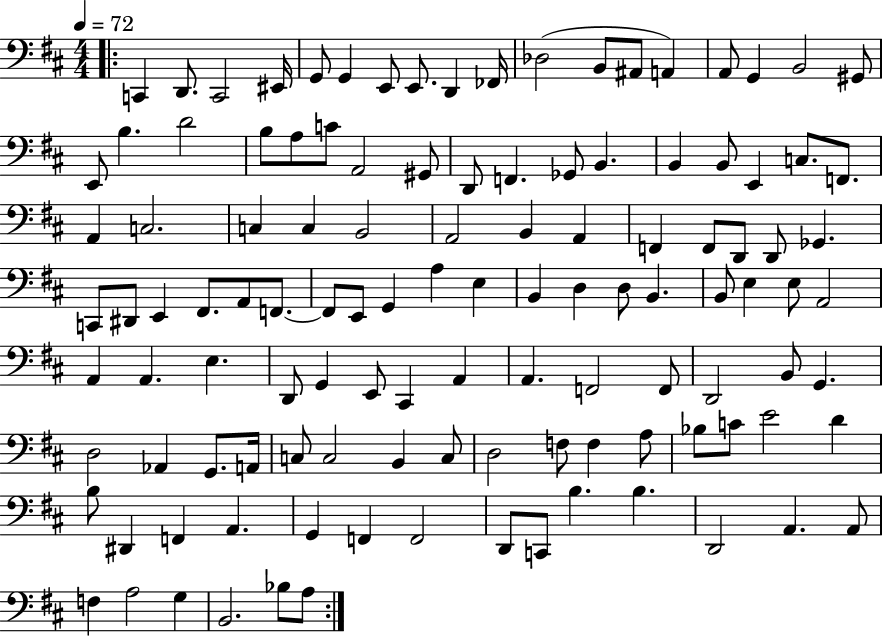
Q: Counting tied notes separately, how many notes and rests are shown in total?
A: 117